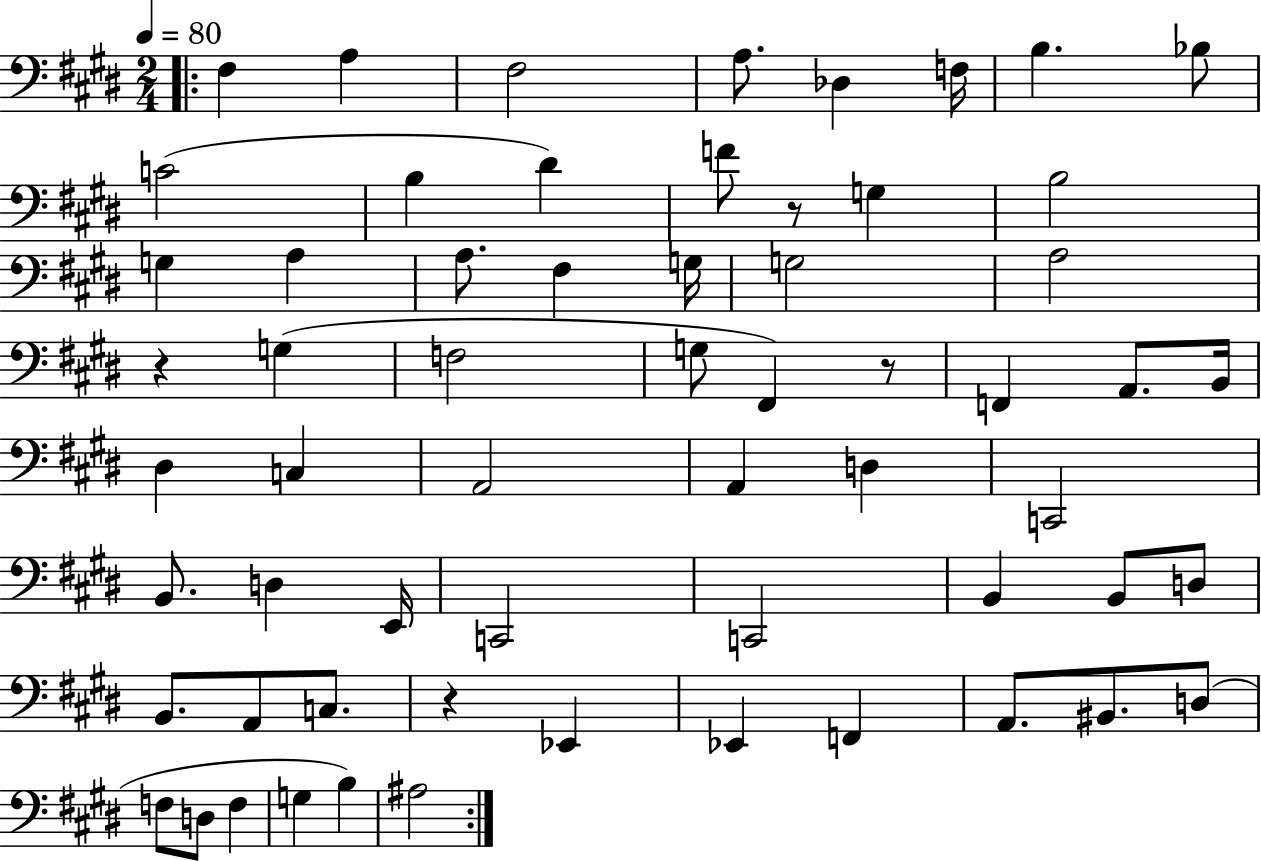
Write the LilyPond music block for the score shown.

{
  \clef bass
  \numericTimeSignature
  \time 2/4
  \key e \major
  \tempo 4 = 80
  \repeat volta 2 { \bar ".|:" fis4 a4 | fis2 | a8. des4 f16 | b4. bes8 | \break c'2( | b4 dis'4) | f'8 r8 g4 | b2 | \break g4 a4 | a8. fis4 g16 | g2 | a2 | \break r4 g4( | f2 | g8 fis,4) r8 | f,4 a,8. b,16 | \break dis4 c4 | a,2 | a,4 d4 | c,2 | \break b,8. d4 e,16 | c,2 | c,2 | b,4 b,8 d8 | \break b,8. a,8 c8. | r4 ees,4 | ees,4 f,4 | a,8. bis,8. d8( | \break f8 d8 f4 | g4 b4) | ais2 | }
}